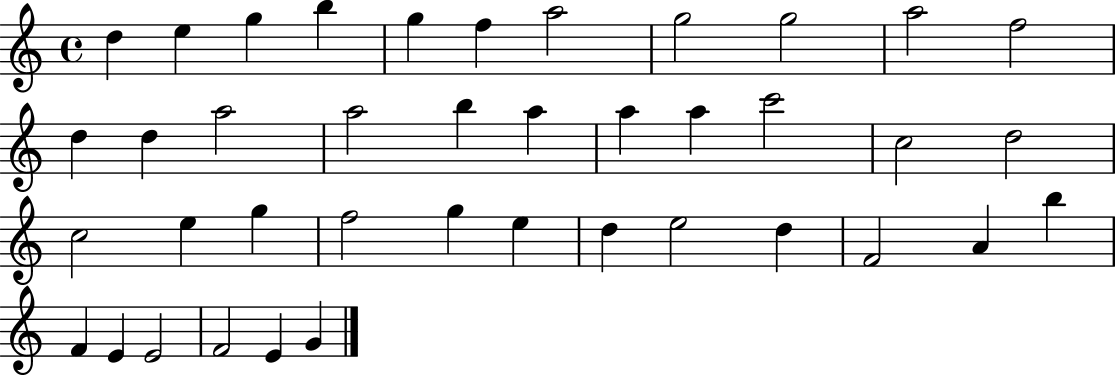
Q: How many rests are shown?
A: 0